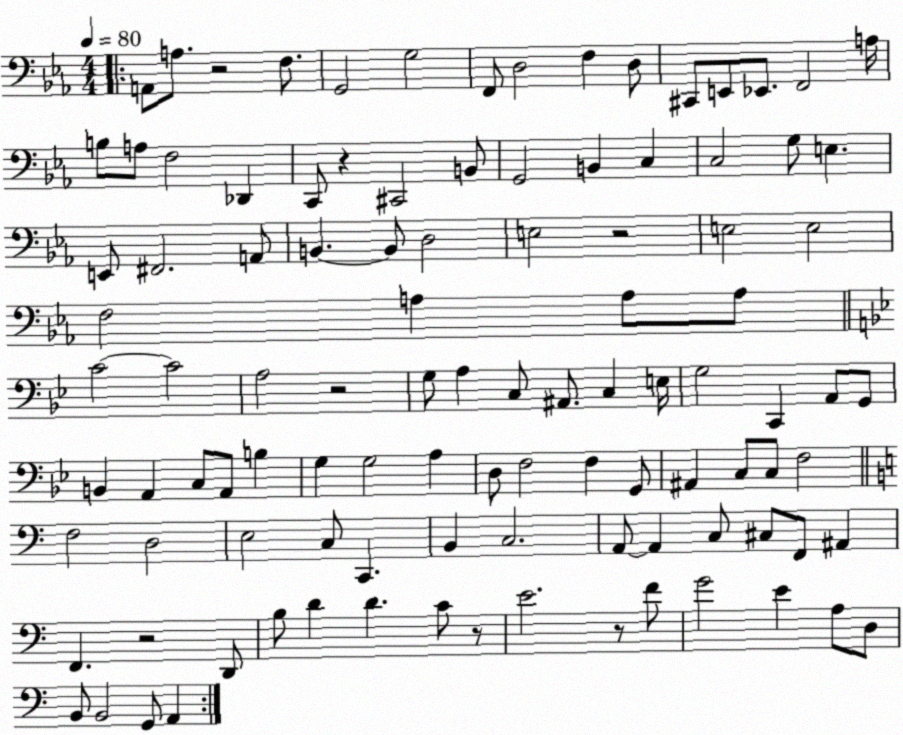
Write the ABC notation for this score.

X:1
T:
M:4/4
L:1/8
Q:1/4=80
K:Eb clef=bass
|: =A,, =A,3/2 z4 F,3/2 | G,,4 G,4 | F,, D,4 F,2 D, | ^C,, =E,, _E,,3/2 F,,4 =A,/2 |
=B, =A, F,4 _D,,2 | C,, z2 ^C,,4 =B,, | G,,4 =B,,2 C,2 | C,4 G, =E,3 |
=E,, ^F,,6 =A,, | =B,,3- =B,, D,4 | =E,4 z4 | =E,4 =E,4 |
F,4 =A,2 =A, =A, ||
K:Bb clef=bass
C4- C4 | A,4 z4 | G, A,2 C, ^A,,3/2 C,2 =E,/2 | G,4 C,,2 A,, G,, |
=B,,2 A,,2 C, A,, =B,2 | G,2 G,4 A,2 | D, F,4 F,2 G,, | ^A,,2 C, C, F,4 ||
K:Am clef=bass
F,4 D,4 | E,4 C, C,,3 | B,,2 C,6 | A,,- A,,2 C, ^C, F,, ^A,,2 |
F,,3 z4 D,, | B, D2 D3 C z | E6 z F | G4 E2 A, D, |
B,, B,,4 G,, A,,2 :|